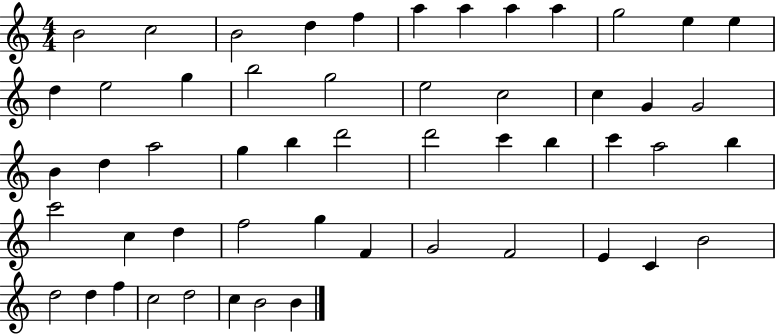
{
  \clef treble
  \numericTimeSignature
  \time 4/4
  \key c \major
  b'2 c''2 | b'2 d''4 f''4 | a''4 a''4 a''4 a''4 | g''2 e''4 e''4 | \break d''4 e''2 g''4 | b''2 g''2 | e''2 c''2 | c''4 g'4 g'2 | \break b'4 d''4 a''2 | g''4 b''4 d'''2 | d'''2 c'''4 b''4 | c'''4 a''2 b''4 | \break c'''2 c''4 d''4 | f''2 g''4 f'4 | g'2 f'2 | e'4 c'4 b'2 | \break d''2 d''4 f''4 | c''2 d''2 | c''4 b'2 b'4 | \bar "|."
}